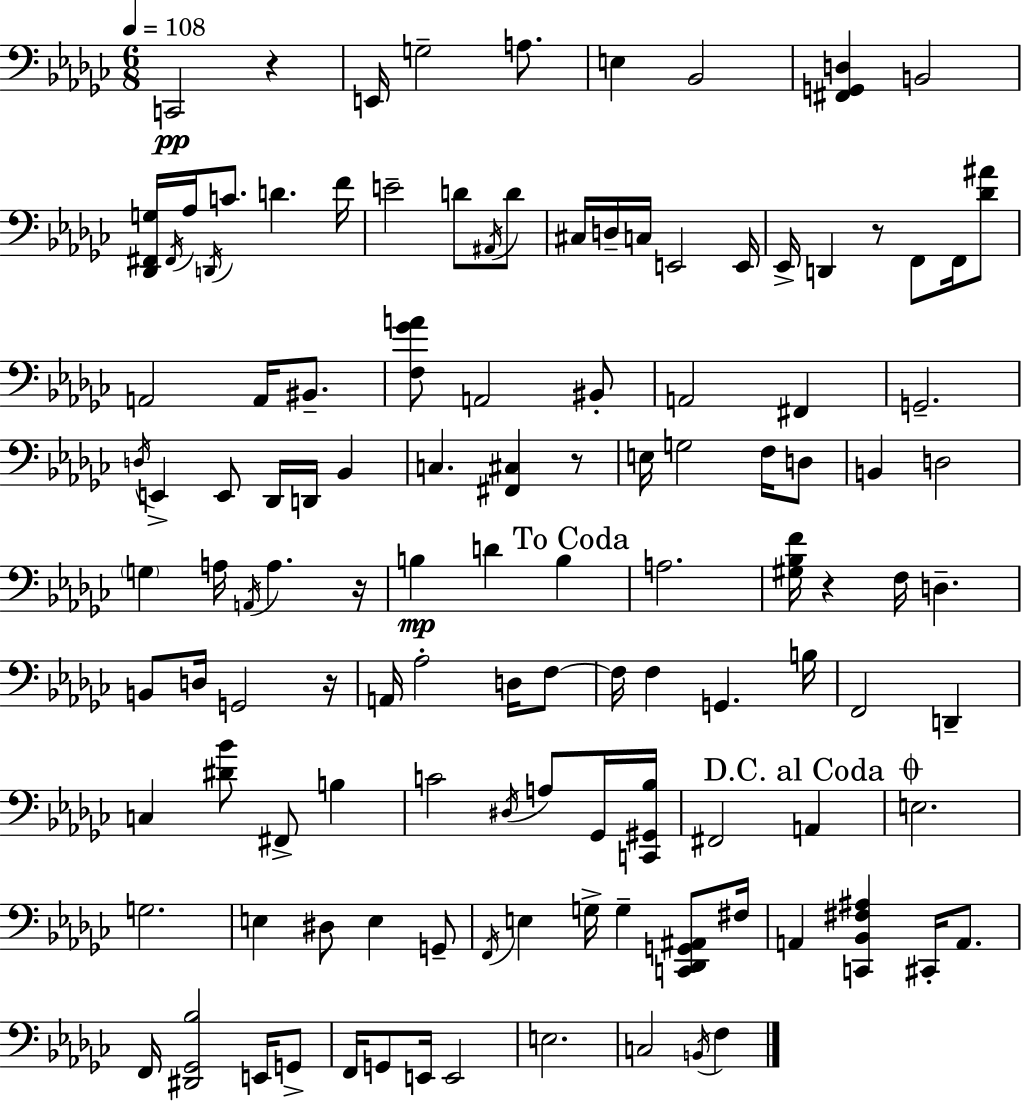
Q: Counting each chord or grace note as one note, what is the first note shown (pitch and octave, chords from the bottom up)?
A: C2